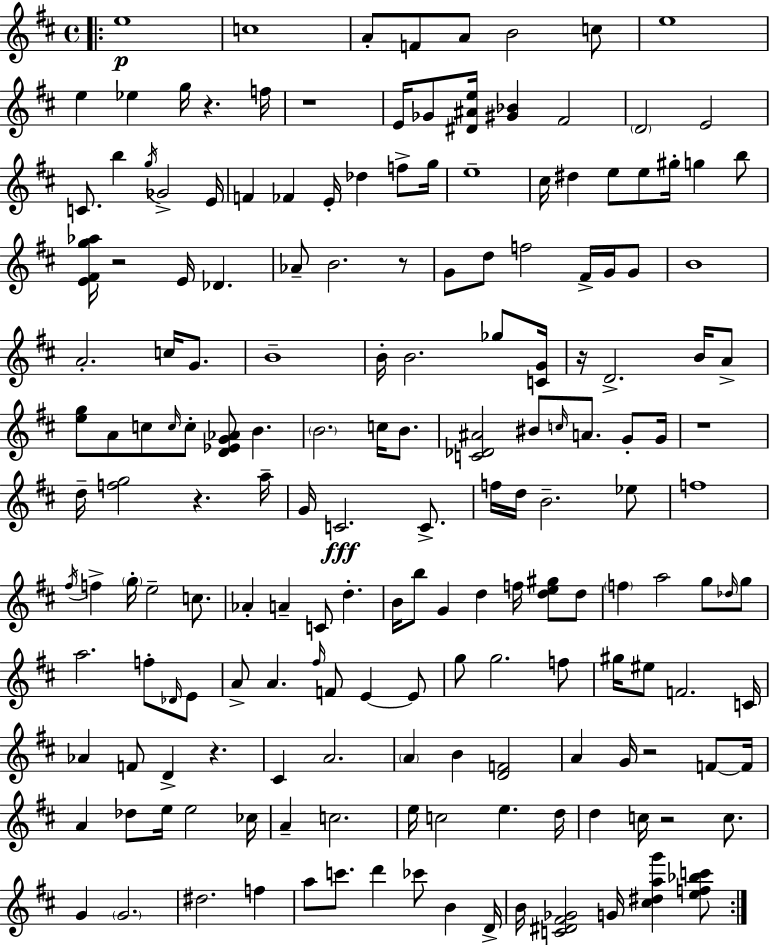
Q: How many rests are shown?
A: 10